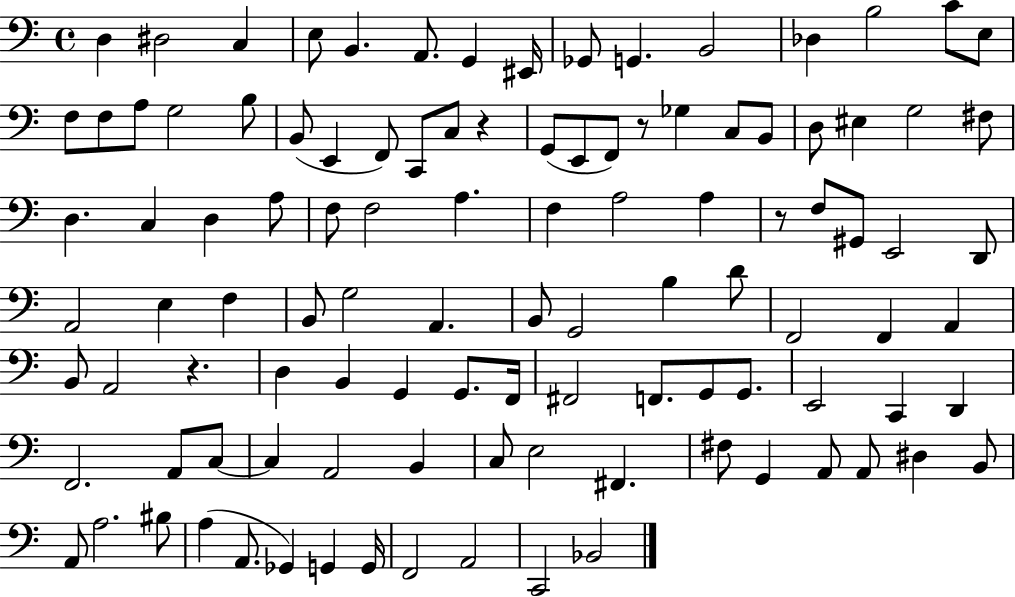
{
  \clef bass
  \time 4/4
  \defaultTimeSignature
  \key c \major
  d4 dis2 c4 | e8 b,4. a,8. g,4 eis,16 | ges,8 g,4. b,2 | des4 b2 c'8 e8 | \break f8 f8 a8 g2 b8 | b,8( e,4 f,8) c,8 c8 r4 | g,8( e,8 f,8) r8 ges4 c8 b,8 | d8 eis4 g2 fis8 | \break d4. c4 d4 a8 | f8 f2 a4. | f4 a2 a4 | r8 f8 gis,8 e,2 d,8 | \break a,2 e4 f4 | b,8 g2 a,4. | b,8 g,2 b4 d'8 | f,2 f,4 a,4 | \break b,8 a,2 r4. | d4 b,4 g,4 g,8. f,16 | fis,2 f,8. g,8 g,8. | e,2 c,4 d,4 | \break f,2. a,8 c8~ | c4 a,2 b,4 | c8 e2 fis,4. | fis8 g,4 a,8 a,8 dis4 b,8 | \break a,8 a2. bis8 | a4( a,8. ges,4) g,4 g,16 | f,2 a,2 | c,2 bes,2 | \break \bar "|."
}